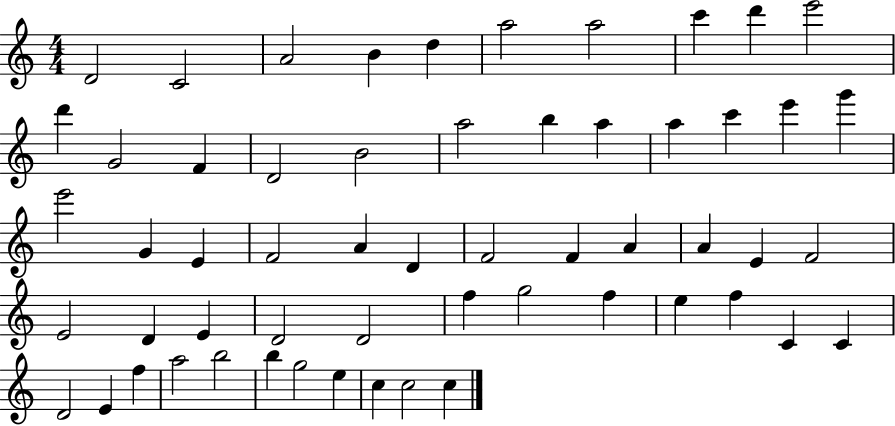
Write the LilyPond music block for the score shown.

{
  \clef treble
  \numericTimeSignature
  \time 4/4
  \key c \major
  d'2 c'2 | a'2 b'4 d''4 | a''2 a''2 | c'''4 d'''4 e'''2 | \break d'''4 g'2 f'4 | d'2 b'2 | a''2 b''4 a''4 | a''4 c'''4 e'''4 g'''4 | \break e'''2 g'4 e'4 | f'2 a'4 d'4 | f'2 f'4 a'4 | a'4 e'4 f'2 | \break e'2 d'4 e'4 | d'2 d'2 | f''4 g''2 f''4 | e''4 f''4 c'4 c'4 | \break d'2 e'4 f''4 | a''2 b''2 | b''4 g''2 e''4 | c''4 c''2 c''4 | \break \bar "|."
}